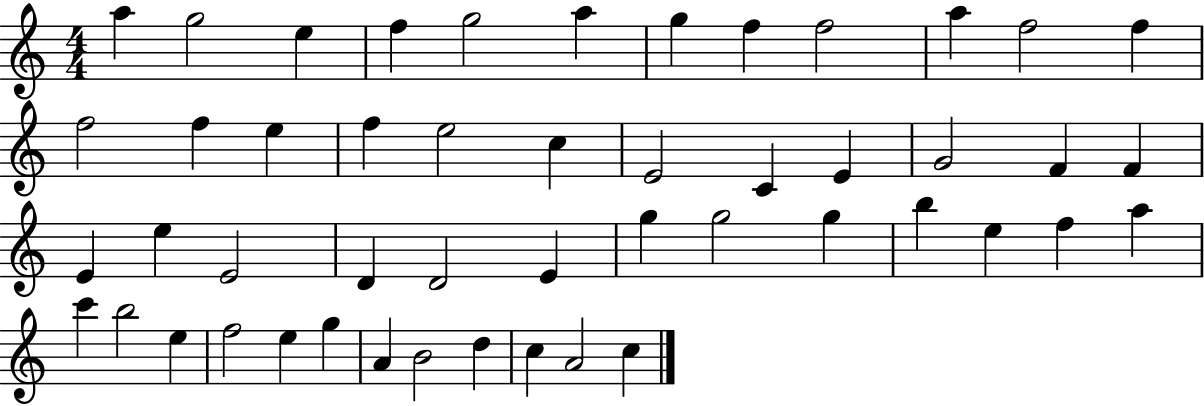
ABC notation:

X:1
T:
M:4/4
L:1/8
K:C
a2 g4 e2 | f2 g4 a2 | g2 f2 f4 | a2 f4 f2 |
f4 f2 e2 | f2 e4 c2 | E4 C2 E2 | G4 F2 F2 |
E2 e2 E4 | D2 D4 E2 | g2 g4 g2 | b2 e2 f2 a2 |
c'2 b4 e2 | f4 e2 g2 | A2 B4 d2 | c2 A4 c2 |]